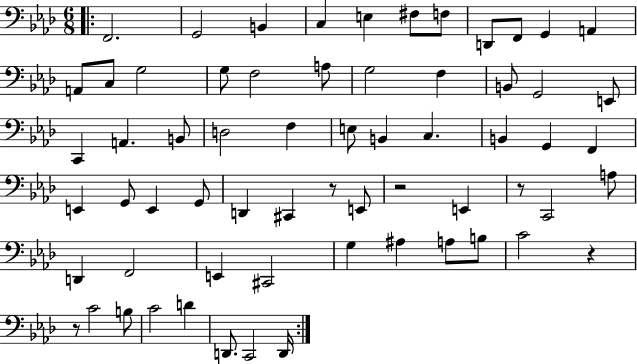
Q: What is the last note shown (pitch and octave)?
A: D2